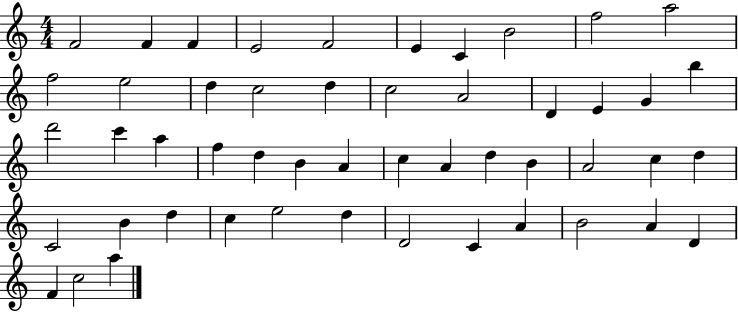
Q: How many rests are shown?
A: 0